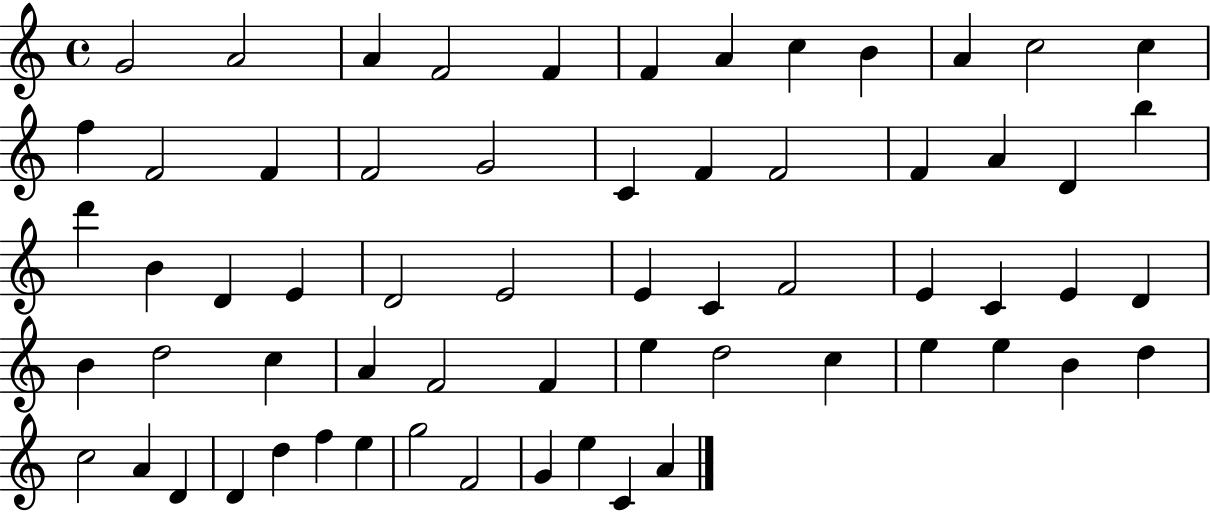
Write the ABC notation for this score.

X:1
T:
M:C
L:1/8
K:C
G4 A4 | A2 F4 F2 | F2 A2 c2 B2 | A2 c4 c2 |
f2 F4 F2 | F4 G4 | C2 F2 F4 | F2 A2 D2 b2 |
d'2 B2 D2 E2 | D4 E4 | E2 C2 F4 | E2 C2 E2 D2 |
B2 d4 c2 | A2 F4 F2 | e2 d4 c2 | e2 e2 B2 d2 |
c4 A2 D2 | D2 d2 f2 e2 | g4 F4 | G2 e2 C2 A2 |]